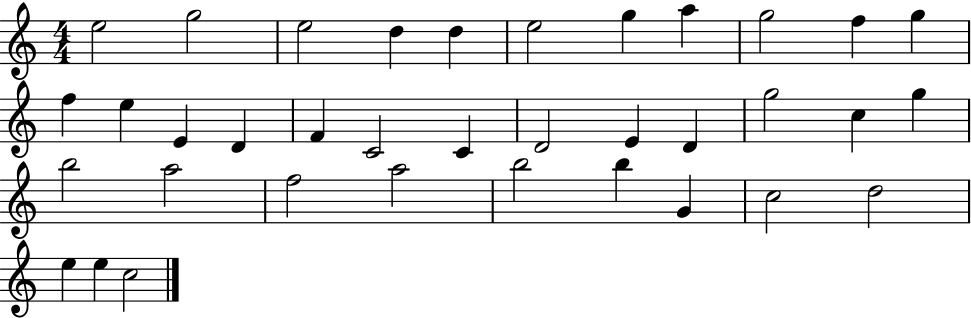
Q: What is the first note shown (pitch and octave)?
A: E5